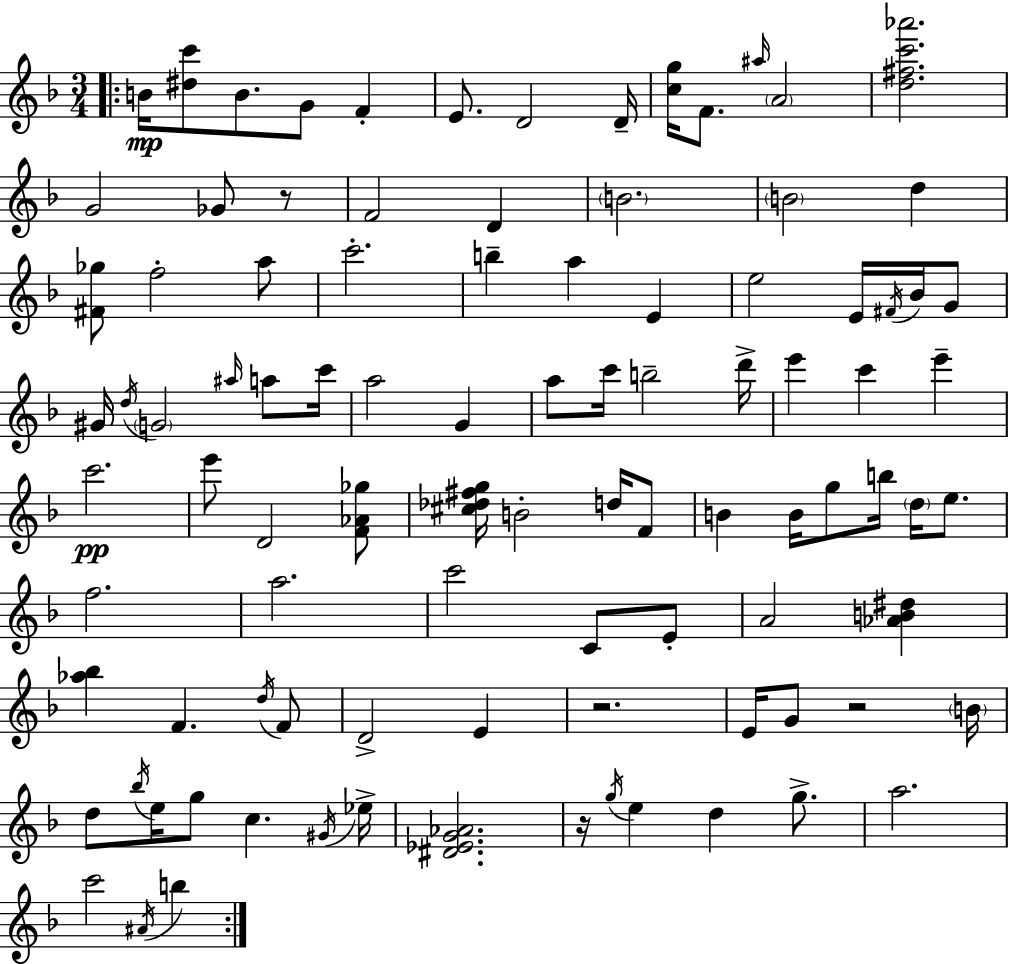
B4/s [D#5,C6]/e B4/e. G4/e F4/q E4/e. D4/h D4/s [C5,G5]/s F4/e. {A#5/s} A4/h [D5,F#5,C6,Ab6]/h. G4/h Gb4/e R/e F4/h D4/q B4/h. B4/h D5/q [F#4,Gb5]/e F5/h A5/e C6/h. B5/q A5/q E4/q E5/h E4/s {F#4/s} Bb4/s G4/e G#4/s {D5/s} G4/h {A#5/s} A5/e C6/s A5/h G4/q A5/e C6/s B5/h D6/s E6/q C6/q E6/q C6/h. E6/e D4/h [F4,Ab4,Gb5]/e [C#5,Db5,F#5,G5]/s B4/h D5/s F4/e B4/q B4/s G5/e B5/s D5/s E5/e. F5/h. A5/h. C6/h C4/e E4/e A4/h [Ab4,B4,D#5]/q [Ab5,Bb5]/q F4/q. {D5/s} F4/e D4/h E4/q R/h. E4/s G4/e R/h B4/s D5/e {Bb5/s} E5/s G5/e C5/q. {G#4/s} Eb5/s [D#4,Eb4,G4,Ab4]/h. R/s {G5/s} E5/q D5/q G5/e. A5/h. C6/h {A#4/s} B5/q